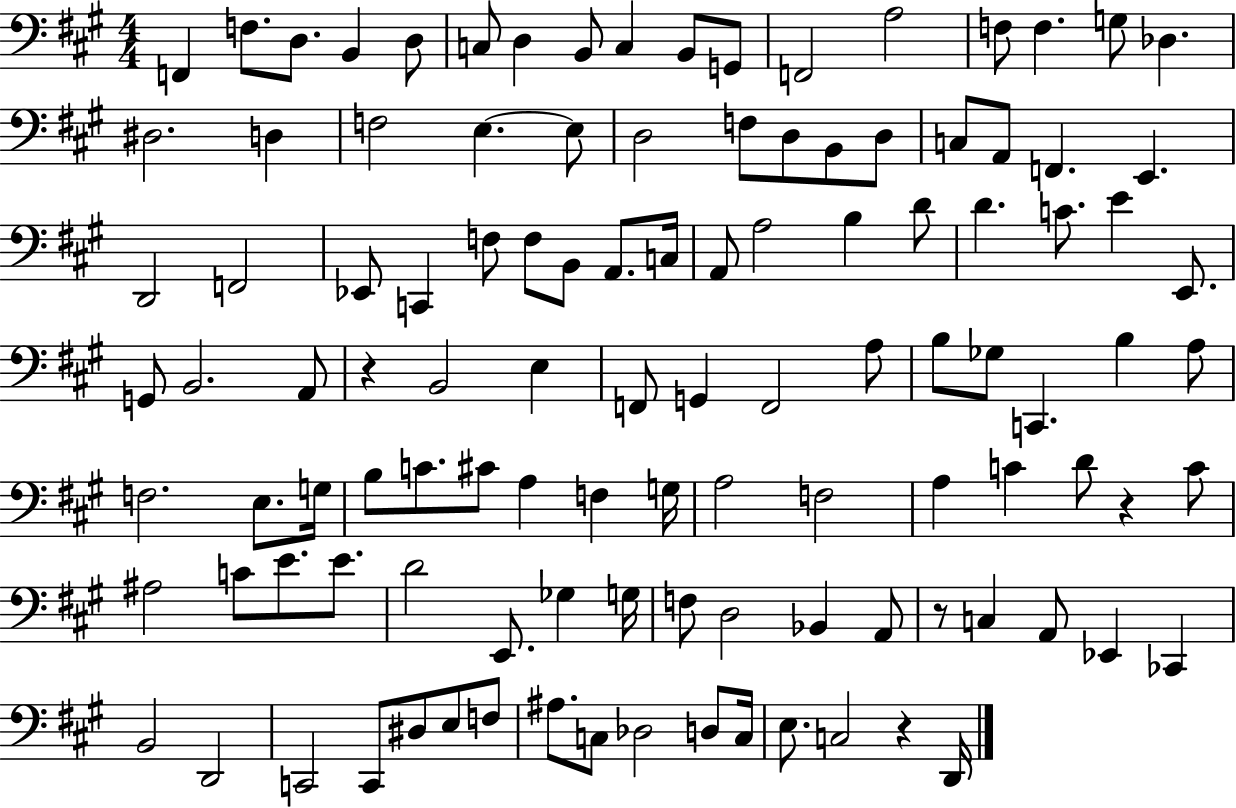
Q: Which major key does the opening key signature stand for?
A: A major